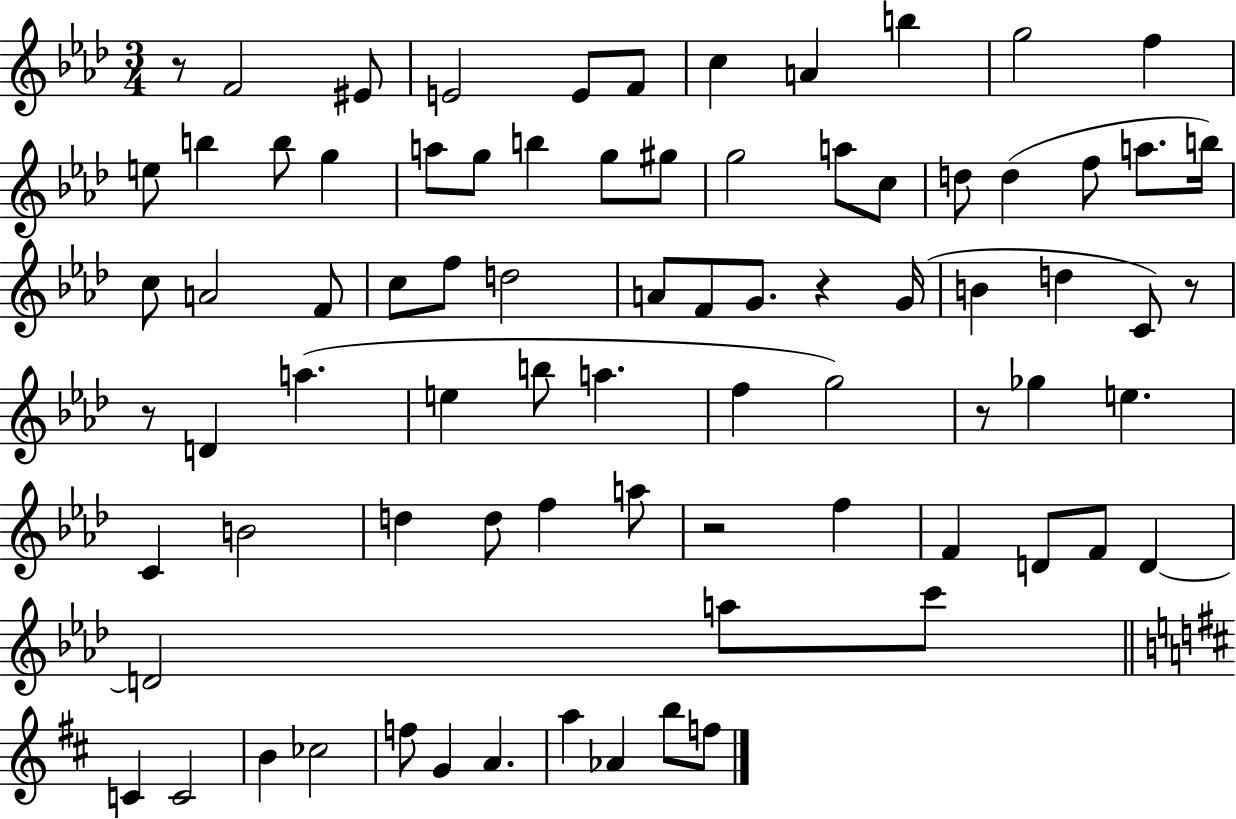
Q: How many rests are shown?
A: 6